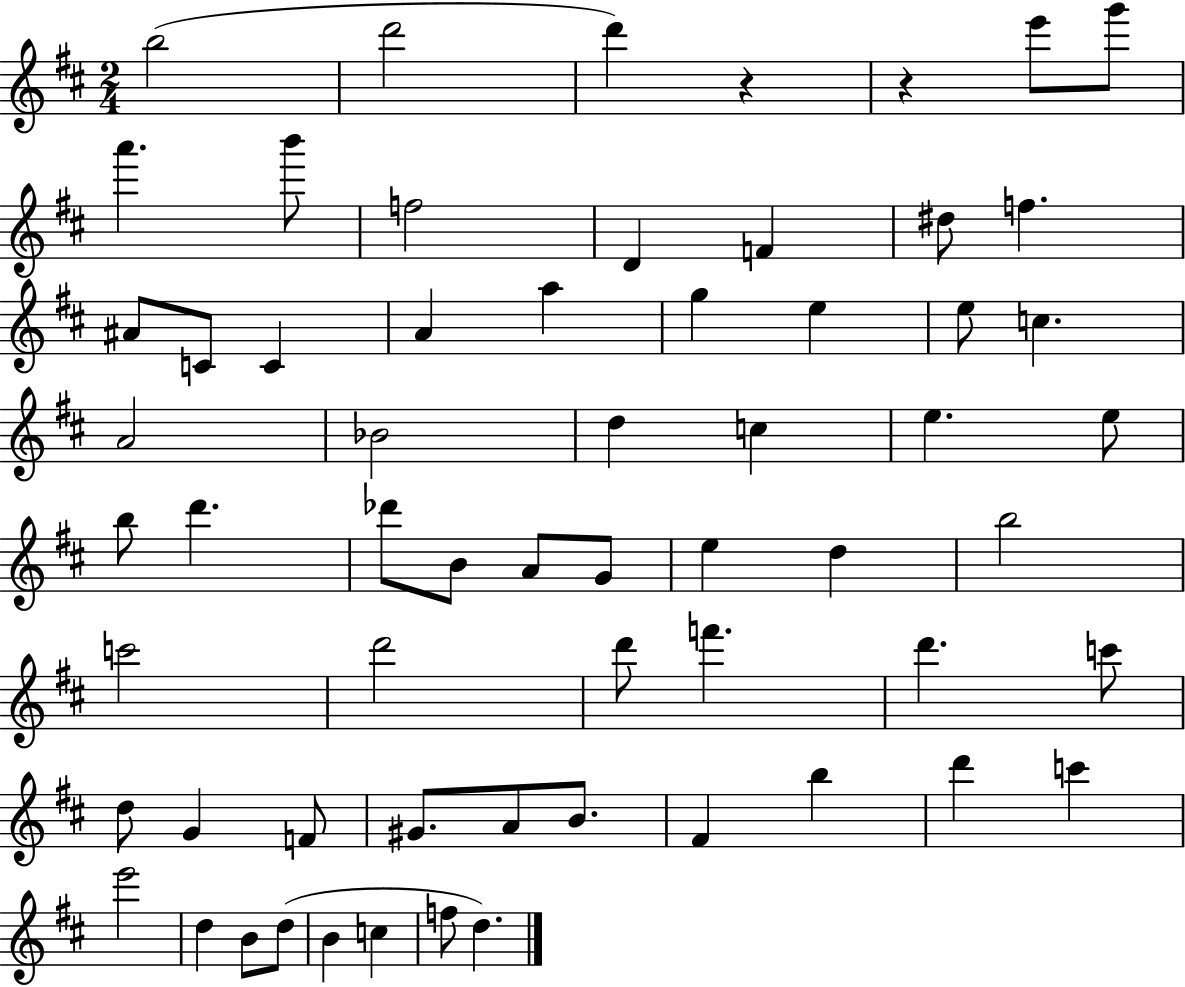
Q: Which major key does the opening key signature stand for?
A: D major